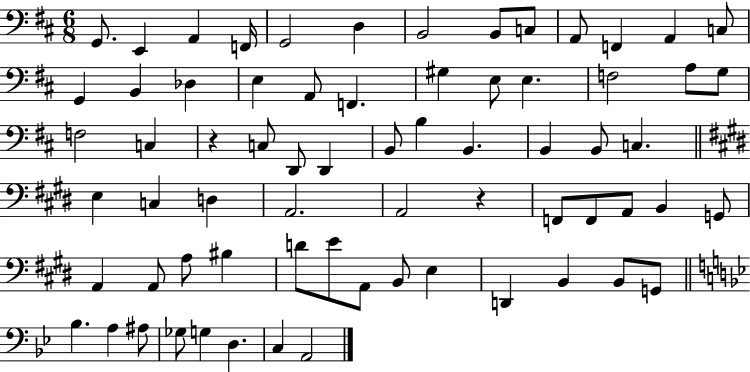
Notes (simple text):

G2/e. E2/q A2/q F2/s G2/h D3/q B2/h B2/e C3/e A2/e F2/q A2/q C3/e G2/q B2/q Db3/q E3/q A2/e F2/q. G#3/q E3/e E3/q. F3/h A3/e G3/e F3/h C3/q R/q C3/e D2/e D2/q B2/e B3/q B2/q. B2/q B2/e C3/q. E3/q C3/q D3/q A2/h. A2/h R/q F2/e F2/e A2/e B2/q G2/e A2/q A2/e A3/e B#3/q D4/e E4/e A2/e B2/e E3/q D2/q B2/q B2/e G2/e Bb3/q. A3/q A#3/e Gb3/e G3/q D3/q. C3/q A2/h